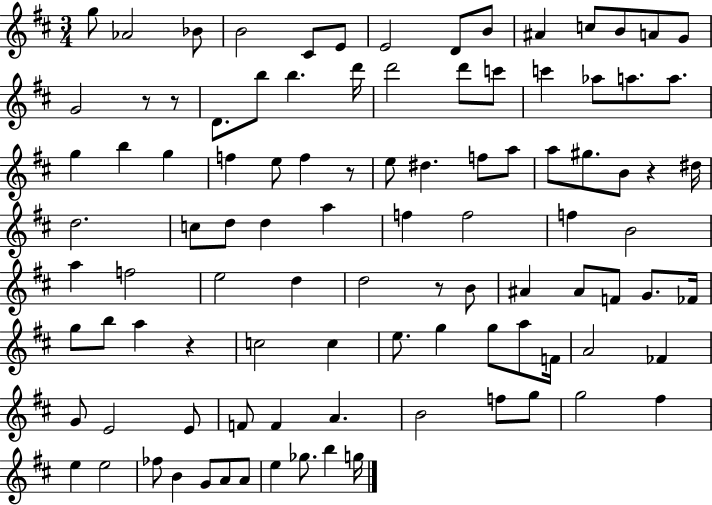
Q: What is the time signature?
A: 3/4